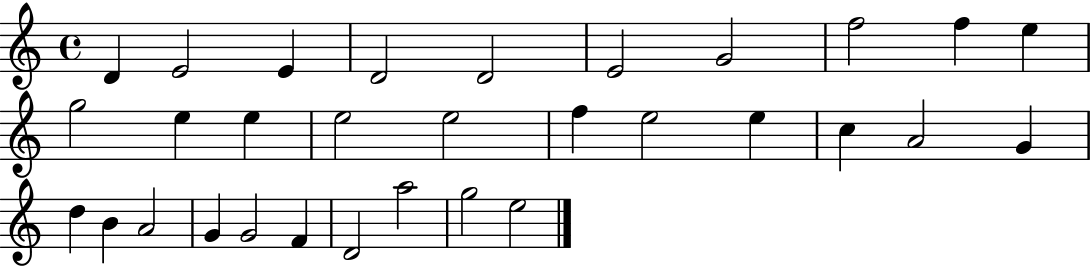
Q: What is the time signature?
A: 4/4